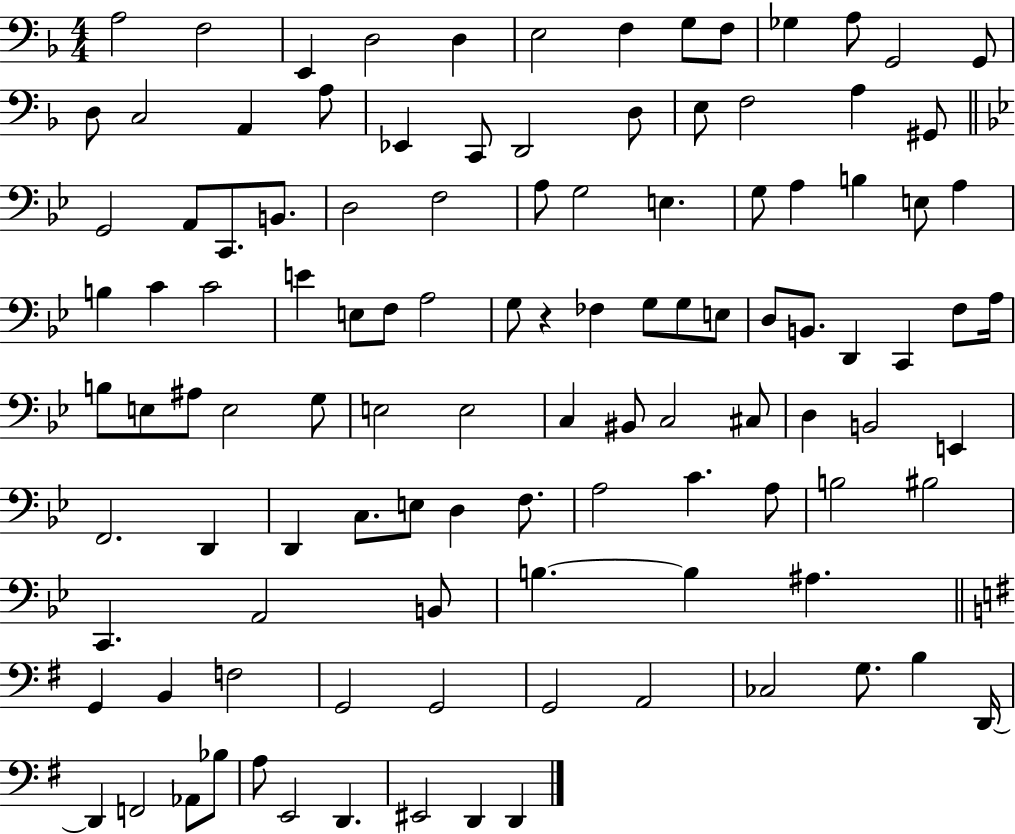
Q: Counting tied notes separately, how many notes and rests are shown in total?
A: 111